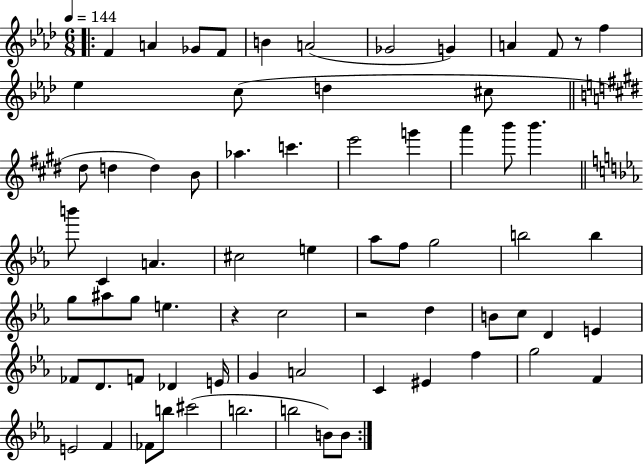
F4/q A4/q Gb4/e F4/e B4/q A4/h Gb4/h G4/q A4/q F4/e R/e F5/q Eb5/q C5/e D5/q C#5/e D#5/e D5/q D5/q B4/e Ab5/q. C6/q. E6/h G6/q A6/q B6/e B6/q. B6/e C4/q A4/q. C#5/h E5/q Ab5/e F5/e G5/h B5/h B5/q G5/e A#5/e G5/e E5/q. R/q C5/h R/h D5/q B4/e C5/e D4/q E4/q Fb4/e D4/e. F4/e Db4/q E4/s G4/q A4/h C4/q E#4/q F5/q G5/h F4/q E4/h F4/q Fb4/e B5/e C#6/h B5/h. B5/h B4/e B4/e